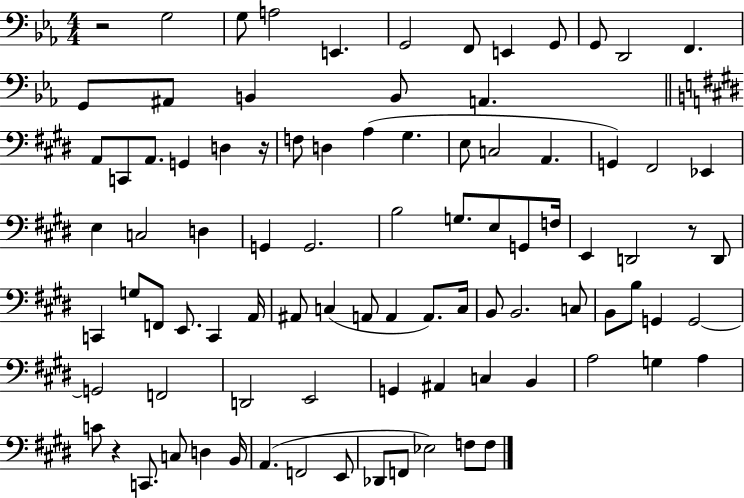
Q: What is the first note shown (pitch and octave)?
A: G3